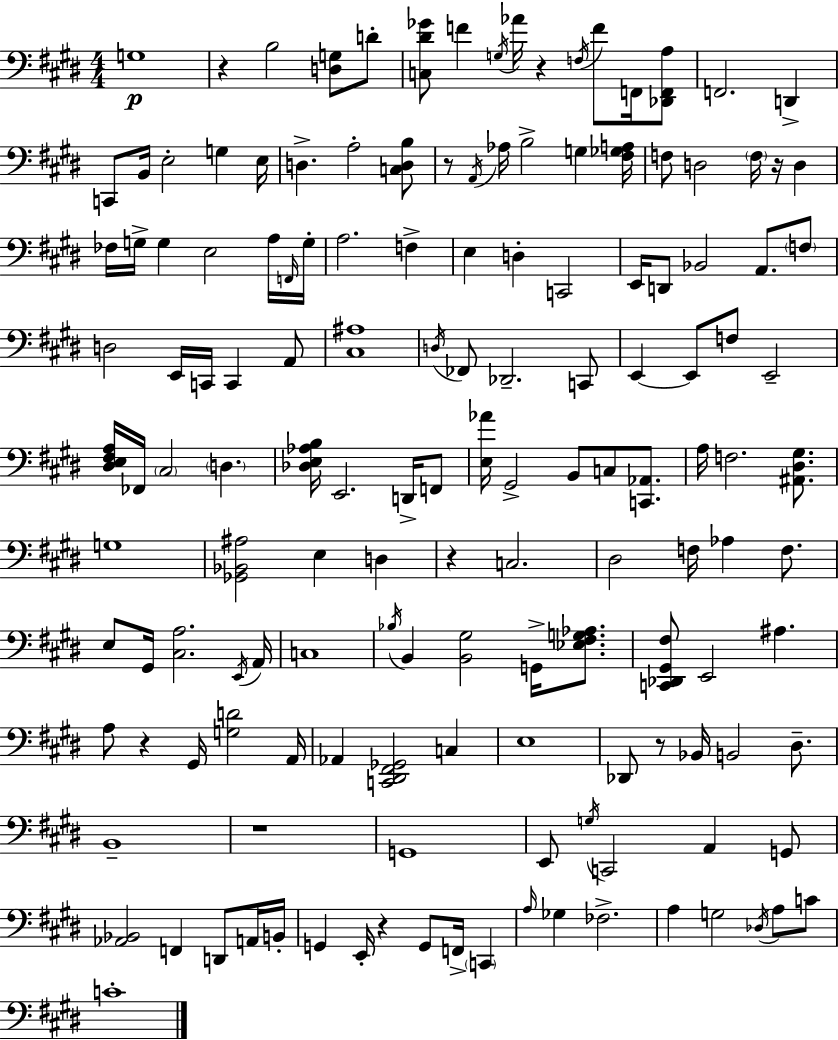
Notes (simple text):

G3/w R/q B3/h [D3,G3]/e D4/e [C3,D#4,Gb4]/e F4/q {G3/s} Ab4/s R/q {F3/s} F4/e F2/s [Db2,F2,A3]/e F2/h. D2/q C2/e B2/s E3/h G3/q E3/s D3/q. A3/h [C3,D3,B3]/e R/e {A2/s} Ab3/s B3/h G3/q [F#3,Gb3,A3]/s F3/e D3/h F3/s R/s D3/q Fb3/s G3/s G3/q E3/h A3/s {F2/s} G3/s A3/h. F3/q E3/q D3/q C2/h E2/s D2/e Bb2/h A2/e. F3/e D3/h E2/s C2/s C2/q A2/e [C#3,A#3]/w {D3/s} Fb2/e Db2/h. C2/e E2/q E2/e F3/e E2/h [D#3,E3,F#3,A3]/s Fb2/s C#3/h D3/q. [Db3,E3,Ab3,B3]/s E2/h. D2/s F2/e [E3,Ab4]/s G#2/h B2/e C3/e [C2,Ab2]/e. A3/s F3/h. [A#2,D#3,G#3]/e. G3/w [Gb2,Bb2,A#3]/h E3/q D3/q R/q C3/h. D#3/h F3/s Ab3/q F3/e. E3/e G#2/s [C#3,A3]/h. {E2/s} A2/s C3/w {Bb3/s} B2/q [B2,G#3]/h G2/s [Eb3,F#3,G3,Ab3]/e. [C2,Db2,G#2,F#3]/e E2/h A#3/q. A3/e R/q G#2/s [G3,D4]/h A2/s Ab2/q [C2,D#2,F#2,Gb2]/h C3/q E3/w Db2/e R/e Bb2/s B2/h D#3/e. B2/w R/w G2/w E2/e {G3/s} C2/h A2/q G2/e [Ab2,Bb2]/h F2/q D2/e A2/s B2/s G2/q E2/s R/q G2/e F2/s C2/q {A3/s} Gb3/q Fb3/h. A3/q G3/h {Db3/s} A3/e C4/e C4/w